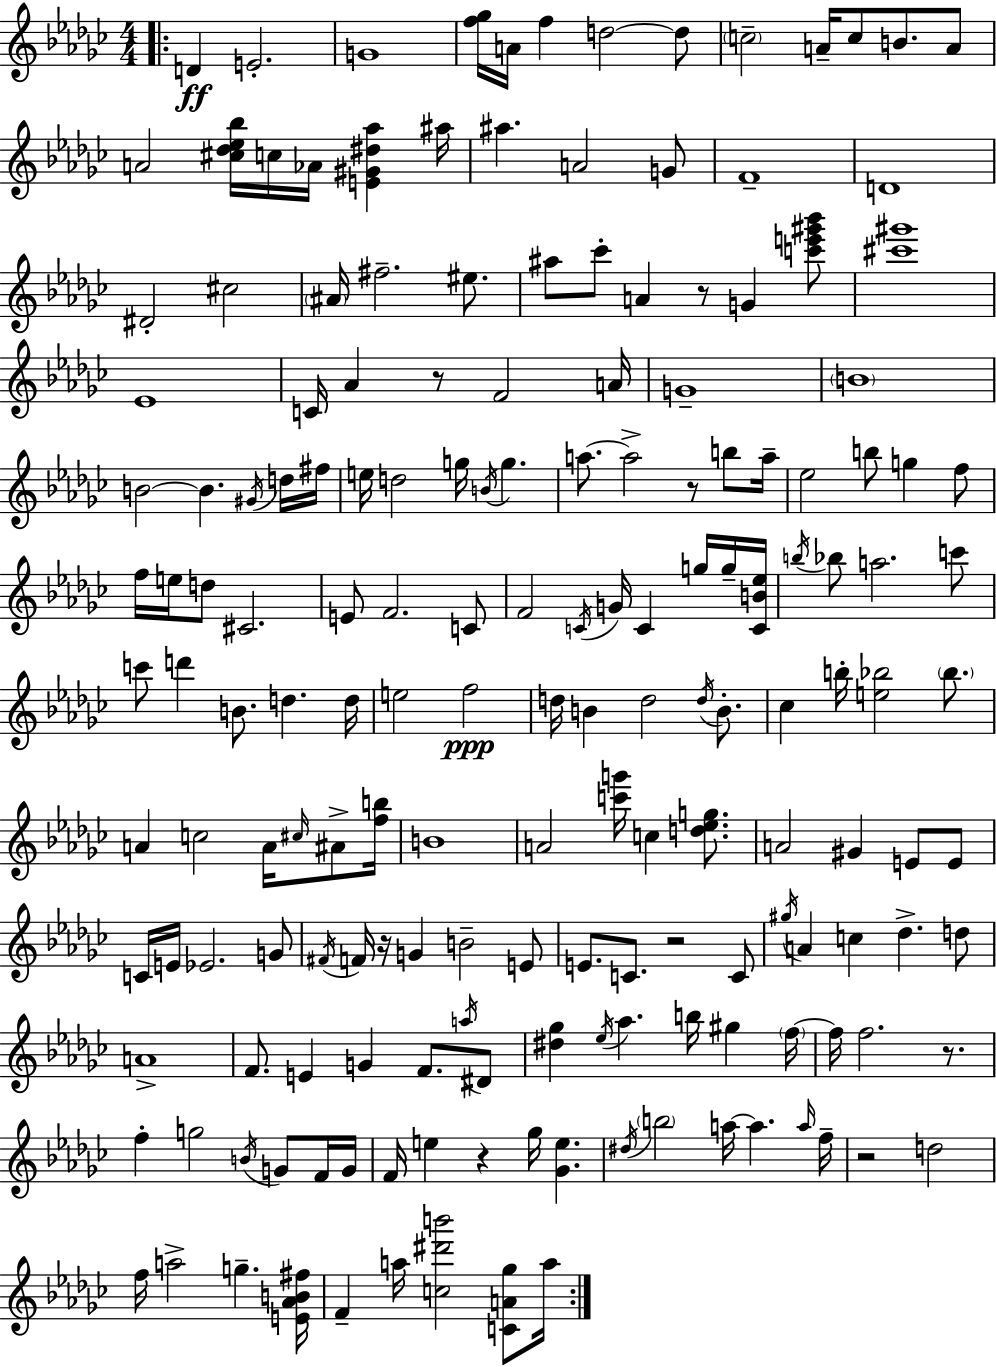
{
  \clef treble
  \numericTimeSignature
  \time 4/4
  \key ees \minor
  \repeat volta 2 { \bar ".|:" d'4\ff e'2.-. | g'1 | <f'' ges''>16 a'16 f''4 d''2~ d''8 | \parenthesize c''2-- a'16-- c''8 b'8. a'8 | \break a'2 <cis'' des'' ees'' bes''>16 c''16 aes'16 <e' gis' dis'' aes''>4 ais''16 | ais''4. a'2 g'8 | f'1-- | d'1 | \break dis'2-. cis''2 | \parenthesize ais'16 fis''2.-- eis''8. | ais''8 ces'''8-. a'4 r8 g'4 <c''' e''' gis''' bes'''>8 | <cis''' gis'''>1 | \break ees'1 | c'16 aes'4 r8 f'2 a'16 | g'1-- | \parenthesize b'1 | \break b'2~ b'4. \acciaccatura { gis'16 } d''16 fis''16 | e''16 d''2 g''16 \acciaccatura { b'16 } g''4. | a''8.~ a''2-> r8 b''8 a''16-- | ees''2 b''8 g''4 f''8 | \break f''16 e''16 d''8 cis'2. | e'8 f'2. c'8 | f'2 \acciaccatura { c'16 } g'16 c'4 g''16 g''16-- <c' b' ees''>16 | \acciaccatura { b''16 } bes''8 a''2. c'''8 | \break c'''8 d'''4 b'8. d''4. d''16 | e''2 f''2\ppp | d''16 b'4 d''2 \acciaccatura { d''16 } b'8.-. | ces''4 b''16-. <e'' bes''>2 \parenthesize bes''8. | \break a'4 c''2 a'16 \grace { cis''16 } ais'8-> <f'' b''>16 | b'1 | a'2 <c''' g'''>16 c''4 <d'' ees'' g''>8. | a'2 gis'4 e'8 e'8 | \break c'16 e'16 ees'2. g'8 | \acciaccatura { fis'16 } f'16 r16 g'4 b'2-- e'8 | e'8. c'8. r2 c'8 | \acciaccatura { gis''16 } a'4 c''4 des''4.-> d''8 | \break a'1-> | f'8. e'4 g'4 f'8. \acciaccatura { a''16 } dis'8 | <dis'' ges''>4 \acciaccatura { ees''16 } aes''4. b''16 gis''4 \parenthesize f''16~ | f''16 f''2. r8. | \break f''4-. g''2 \acciaccatura { b'16 } g'8 f'16 g'16 | f'16 e''4 r4 ges''16 <ges' e''>4. | \acciaccatura { dis''16 } \parenthesize b''2 a''16~ a''4. \grace { a''16 } f''16-- | r2 d''2 | \break f''16 a''2-> g''4.-- <e' aes' b' fis''>16 | f'4-- a''16 <c'' dis''' b'''>2 <c' a' ges''>8 a''16 | }
}